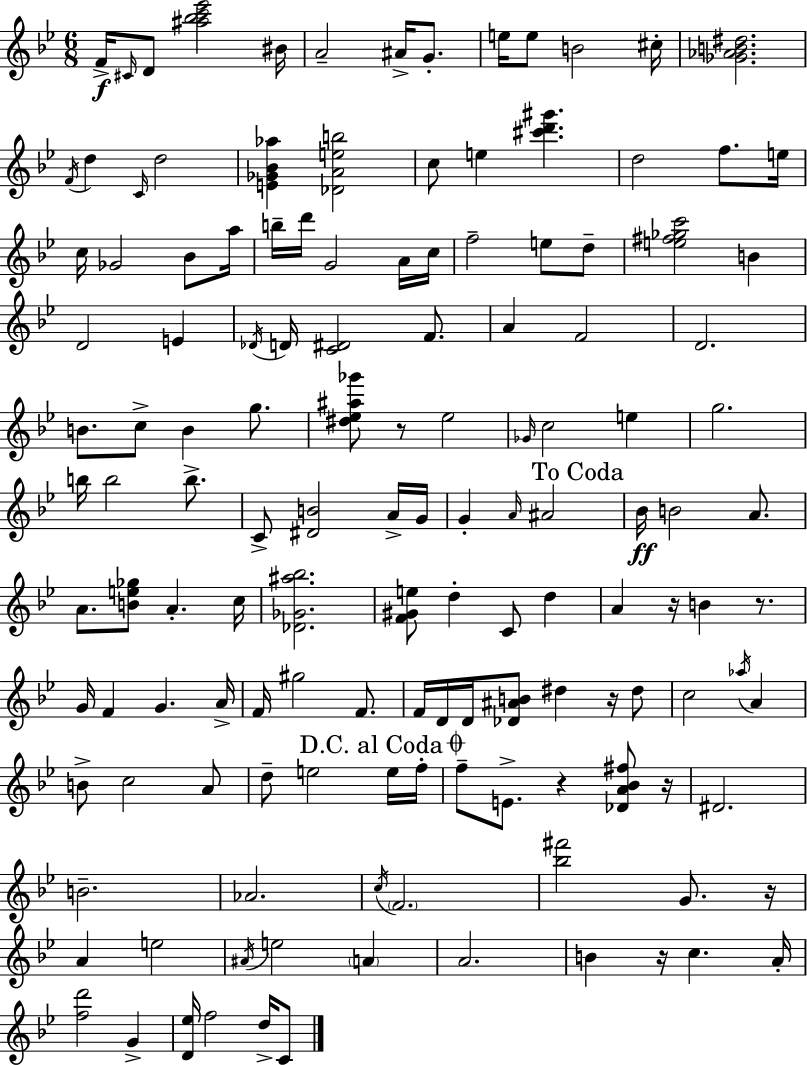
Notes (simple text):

F4/s {C#4/s} D4/e [A#5,Bb5,C6,Eb6]/h B#4/s A4/h A#4/s G4/e. E5/s E5/e B4/h C#5/s [Gb4,Ab4,B4,D#5]/h. {F4/s} D5/q {C4/s} D5/h [E4,Gb4,Bb4,Ab5]/q [Db4,A4,E5,B5]/h C5/e E5/q [C#6,D6,G#6]/q. D5/h F5/e. E5/s C5/s Gb4/h Bb4/e A5/s B5/s D6/s G4/h A4/s C5/s F5/h E5/e D5/e [E5,F#5,Gb5,C6]/h B4/q D4/h E4/q {Db4/s} D4/s [C4,D#4]/h F4/e. A4/q F4/h D4/h. B4/e. C5/e B4/q G5/e. [D#5,Eb5,A#5,Gb6]/e R/e Eb5/h {Gb4/s} C5/h E5/q G5/h. B5/s B5/h B5/e. C4/e [D#4,B4]/h A4/s G4/s G4/q {A4/s} A#4/h Bb4/s B4/h A4/e. A4/e. [B4,E5,Gb5]/e A4/q. C5/s [Db4,Gb4,A#5,Bb5]/h. [F4,G#4,E5]/e D5/q C4/e D5/q A4/q R/s B4/q R/e. G4/s F4/q G4/q. A4/s F4/s G#5/h F4/e. F4/s D4/s D4/s [Db4,A#4,B4]/e D#5/q R/s D#5/e C5/h {Ab5/s} A4/q B4/e C5/h A4/e D5/e E5/h E5/s F5/s F5/e E4/e. R/q [Db4,A4,Bb4,F#5]/e R/s D#4/h. B4/h. Ab4/h. {C5/s} F4/h. [Bb5,F#6]/h G4/e. R/s A4/q E5/h {A#4/s} E5/h A4/q A4/h. B4/q R/s C5/q. A4/s [F5,D6]/h G4/q [D4,Eb5]/s F5/h D5/s C4/e